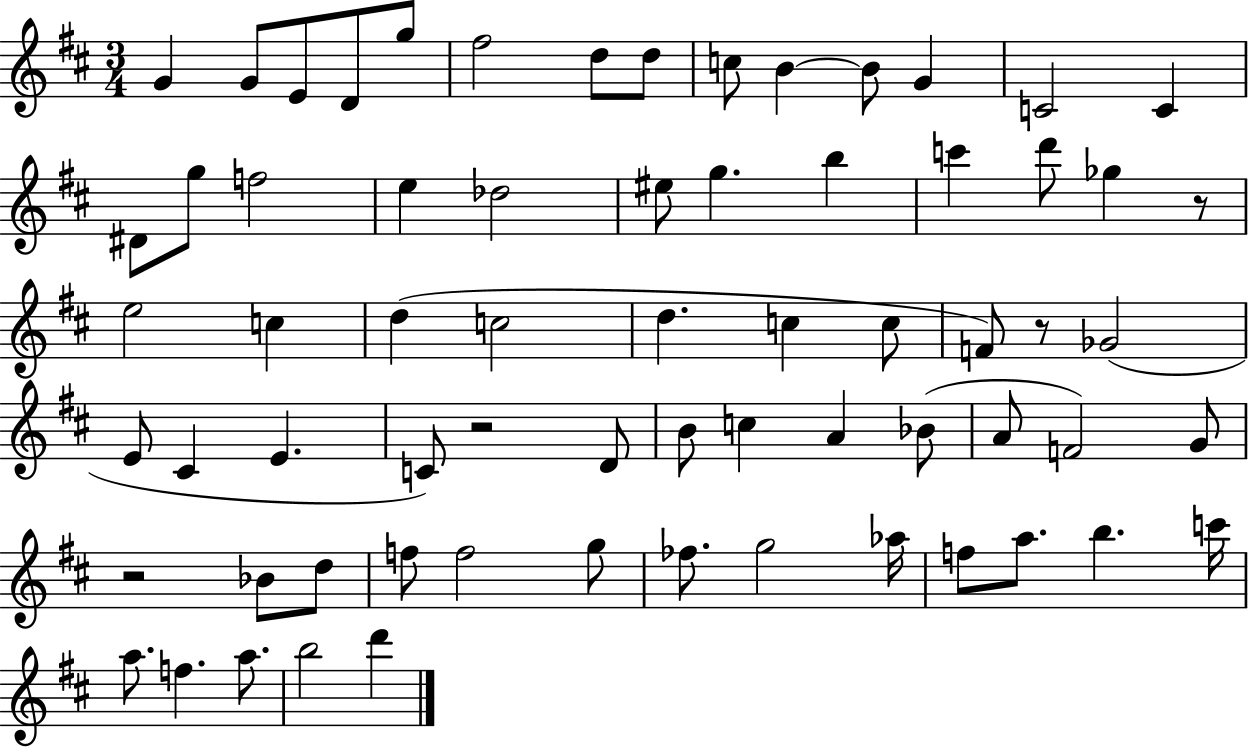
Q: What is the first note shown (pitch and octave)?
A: G4